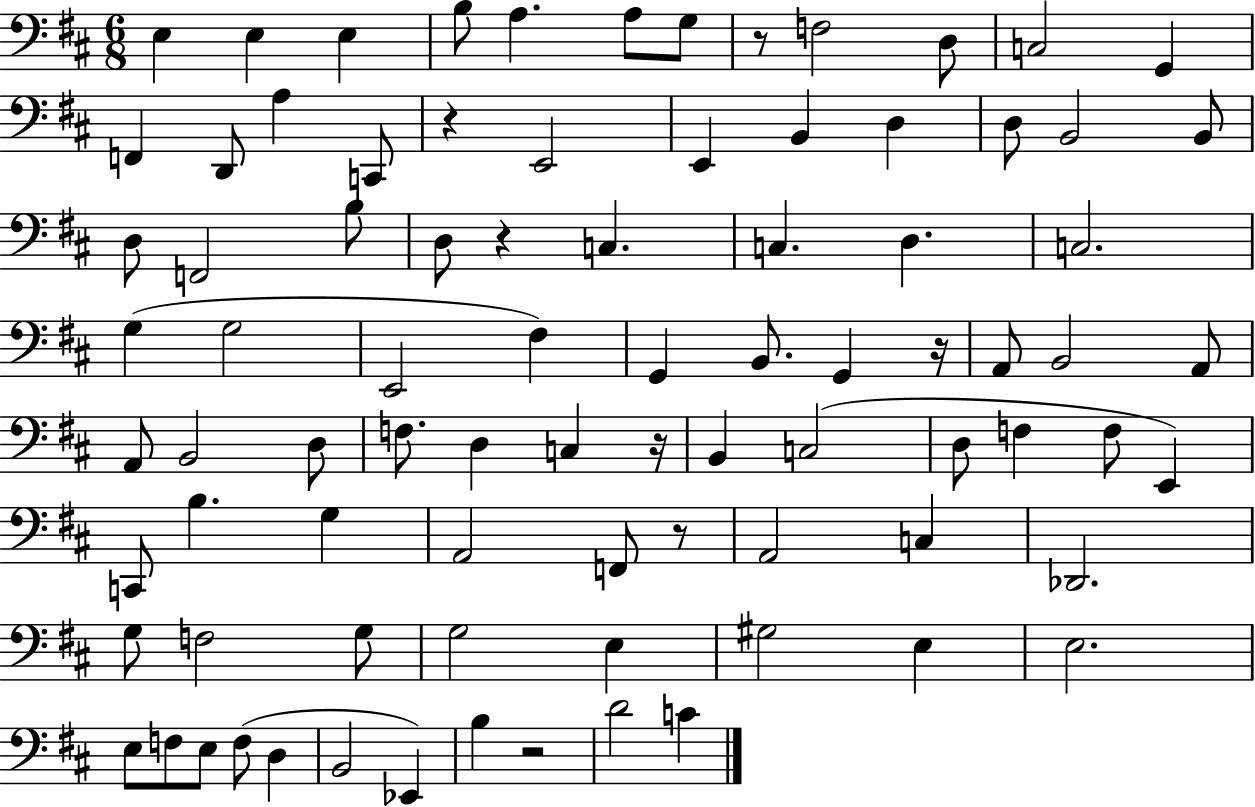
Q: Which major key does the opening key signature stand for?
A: D major